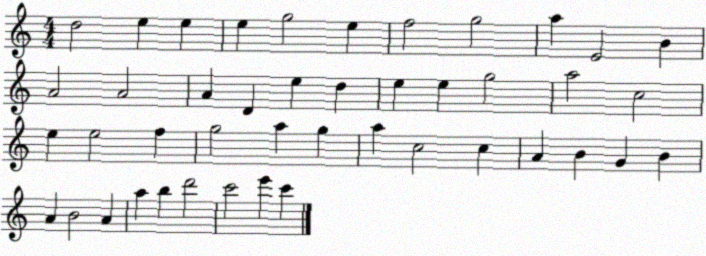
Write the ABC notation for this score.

X:1
T:
M:4/4
L:1/8
K:C
d4 e2 e2 | e2 g4 e2 | f4 g4 | a2 E4 B2 |
A4 A4 | A2 D2 e2 d2 | e2 e2 g4 | a4 c4 |
e2 e4 f2 | g4 a2 g2 | a2 c4 c2 | A2 B2 G2 B2 |
A2 B4 A2 | a2 b2 d'4 | c'4 e'2 c'2 |]